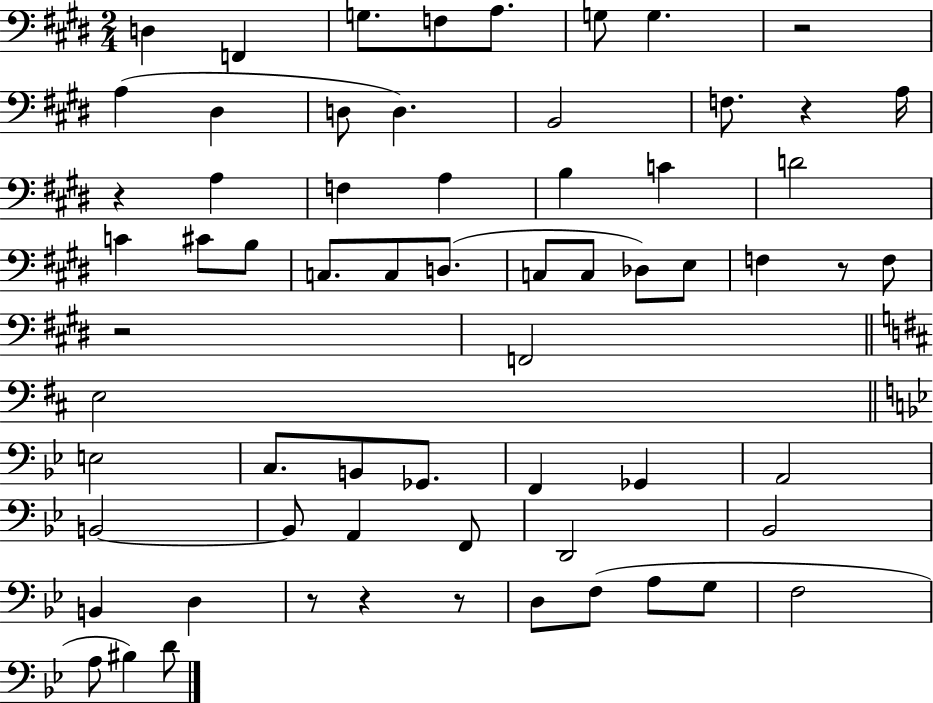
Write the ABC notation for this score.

X:1
T:
M:2/4
L:1/8
K:E clef=bass
=D,2 =F,,2 | =G,3/2 =F, A,3/2 | =G, =G,3 | z4 |
(A,2 D,2 | =D, =D,3) | B,,4 | =F,3/2 z2 A,/2 |
z2 A,2 | =F,2 A,2 | B,2 =C2 | =D4 |
=C2 ^C B, | =C,3/2 =C, (=D,3/2 | =C, =C, _D,) E, | =F,2 z =F, |
z4 | =F,,4 ||
K:D clef=bass
E,4 ||
K:Gm clef=bass
=E,4 | C,3/2 =B,, _G,,3/2 | F,,2 _G,,2 | A,,4 |
=B,,4- | =B,, A,,2 F,, | D,,4 | B,,4 |
=B,,2 D,2 | z z2 z | D, (F, A, G, | F,4 |
A, ^B,2) D |]